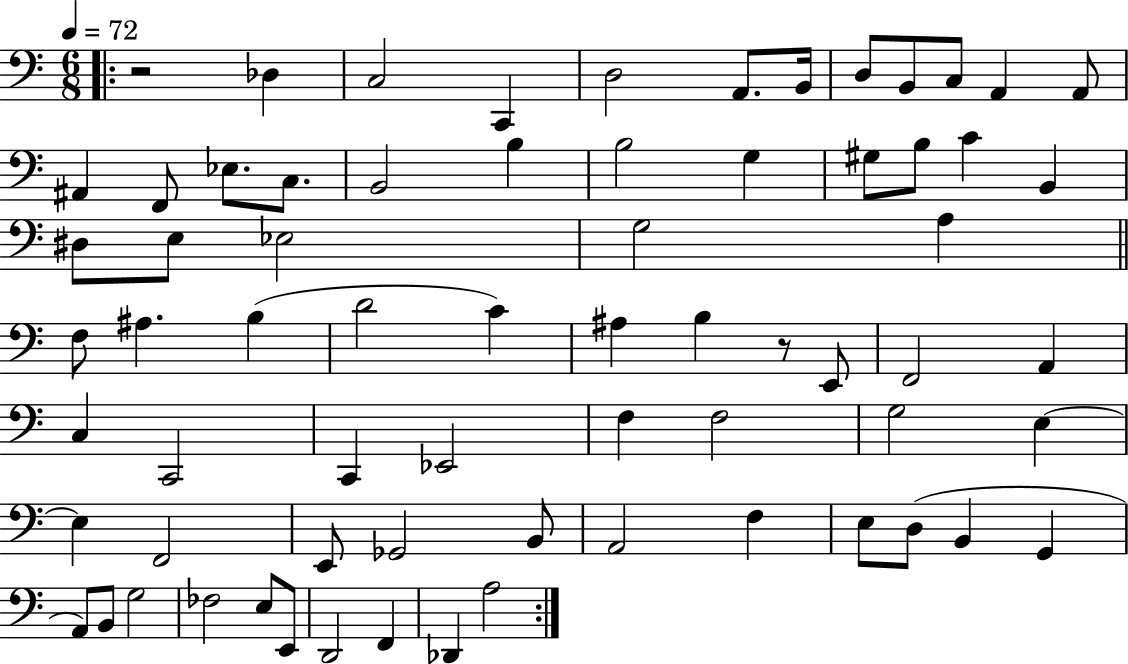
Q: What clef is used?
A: bass